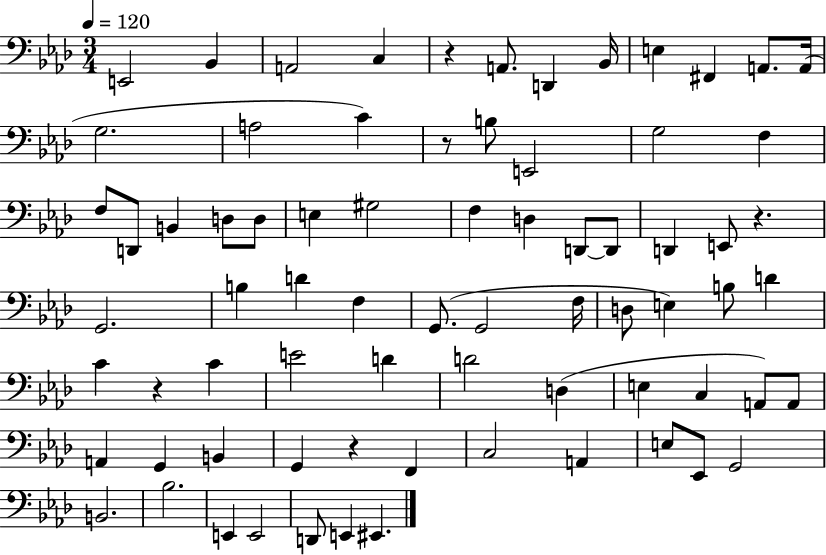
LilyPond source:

{
  \clef bass
  \numericTimeSignature
  \time 3/4
  \key aes \major
  \tempo 4 = 120
  e,2 bes,4 | a,2 c4 | r4 a,8. d,4 bes,16 | e4 fis,4 a,8. a,16( | \break g2. | a2 c'4) | r8 b8 e,2 | g2 f4 | \break f8 d,8 b,4 d8 d8 | e4 gis2 | f4 d4 d,8~ d,8 | d,4 e,8 r4. | \break g,2. | b4 d'4 f4 | g,8.( g,2 f16 | d8 e4) b8 d'4 | \break c'4 r4 c'4 | e'2 d'4 | d'2 d4( | e4 c4 a,8) a,8 | \break a,4 g,4 b,4 | g,4 r4 f,4 | c2 a,4 | e8 ees,8 g,2 | \break b,2. | bes2. | e,4 e,2 | d,8 e,4 eis,4. | \break \bar "|."
}